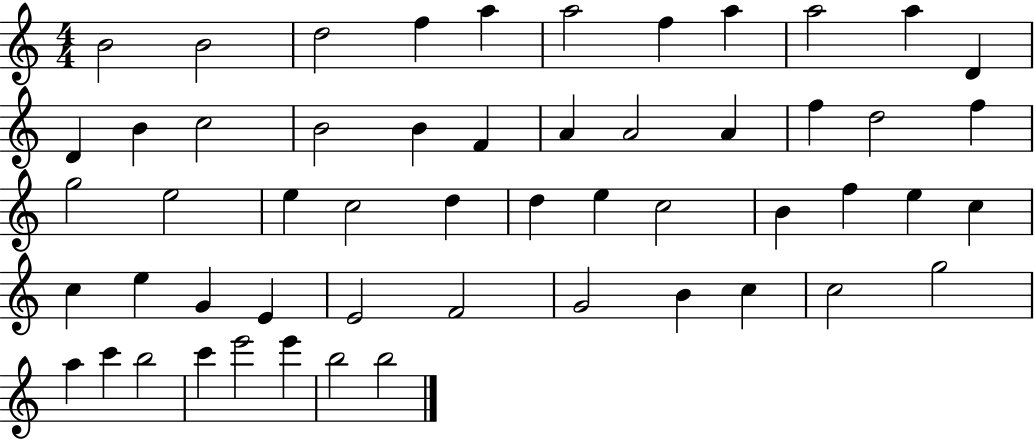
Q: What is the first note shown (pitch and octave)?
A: B4